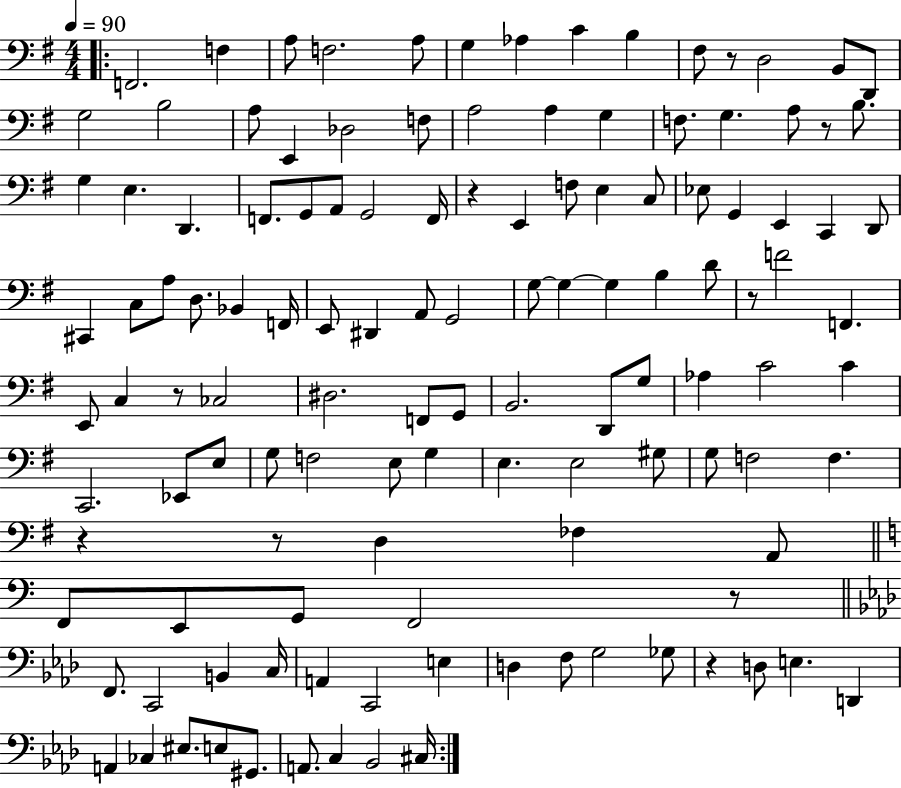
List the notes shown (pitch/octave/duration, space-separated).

F2/h. F3/q A3/e F3/h. A3/e G3/q Ab3/q C4/q B3/q F#3/e R/e D3/h B2/e D2/e G3/h B3/h A3/e E2/q Db3/h F3/e A3/h A3/q G3/q F3/e. G3/q. A3/e R/e B3/e. G3/q E3/q. D2/q. F2/e. G2/e A2/e G2/h F2/s R/q E2/q F3/e E3/q C3/e Eb3/e G2/q E2/q C2/q D2/e C#2/q C3/e A3/e D3/e. Bb2/q F2/s E2/e D#2/q A2/e G2/h G3/e G3/q G3/q B3/q D4/e R/e F4/h F2/q. E2/e C3/q R/e Cb3/h D#3/h. F2/e G2/e B2/h. D2/e G3/e Ab3/q C4/h C4/q C2/h. Eb2/e E3/e G3/e F3/h E3/e G3/q E3/q. E3/h G#3/e G3/e F3/h F3/q. R/q R/e D3/q Fb3/q A2/e F2/e E2/e G2/e F2/h R/e F2/e. C2/h B2/q C3/s A2/q C2/h E3/q D3/q F3/e G3/h Gb3/e R/q D3/e E3/q. D2/q A2/q Cb3/q E#3/e. E3/e G#2/e. A2/e. C3/q Bb2/h C#3/s